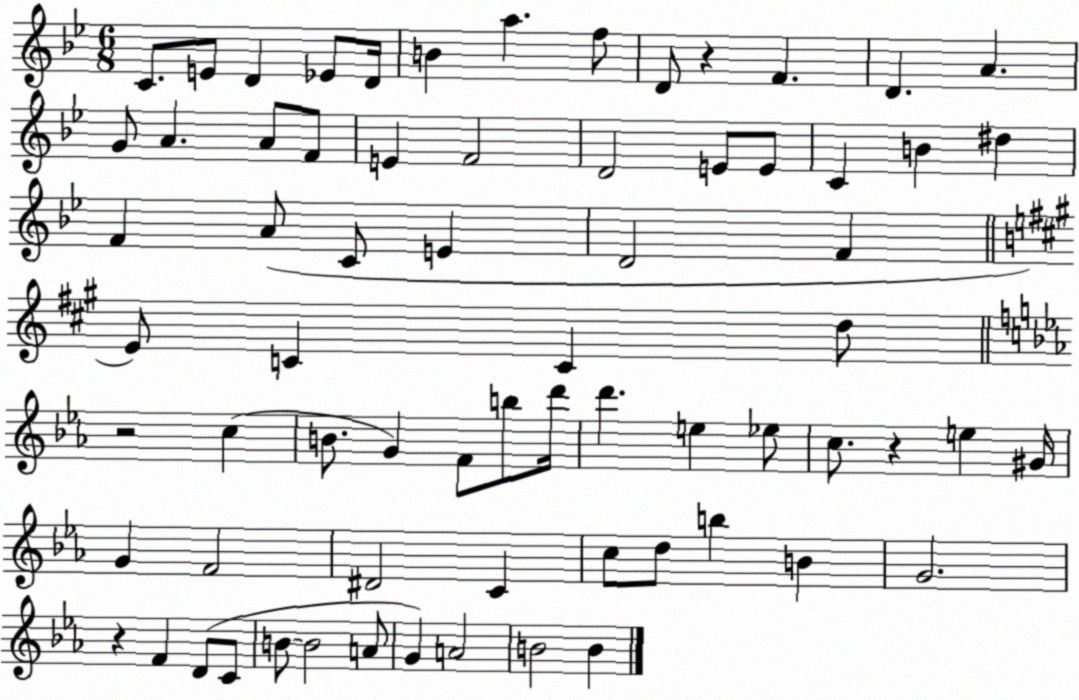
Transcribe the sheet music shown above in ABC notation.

X:1
T:
M:6/8
L:1/8
K:Bb
C3/2 =E D2 _E D/2 | =B2 a3 f | D z2 F3 | D3 A3 |
G A3 A F | =E2 F4 | D4 =E =E | C2 =B2 ^d2 |
F2 (A C =E2 | D4 F2 ||
K:A
E) =C2 =C2 d ||
K:Cm
z4 (c2 | =B3/2 G2) F =b d'/2 | d'3 =e2 _e | c3/2 z2 =e2 ^G/2 |
G2 F4 | ^D4 C2 | c d =b2 =B2 | G6 |
z2 F2 (D C | =B- =B4 =A | G2) =A4 | =B4 =B2 |]